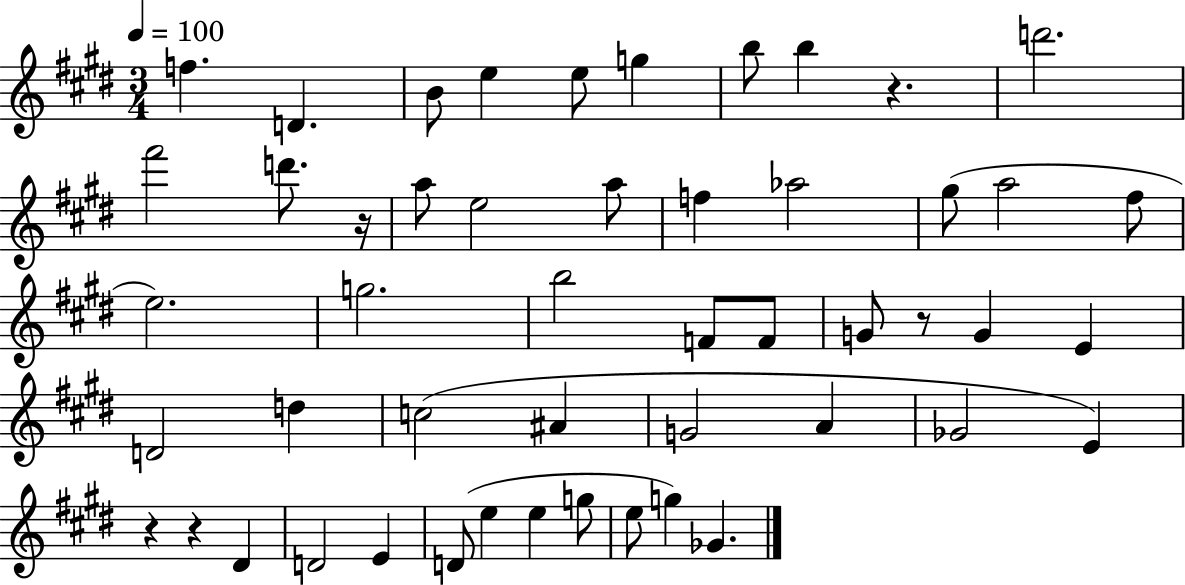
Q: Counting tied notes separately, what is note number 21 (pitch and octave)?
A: G5